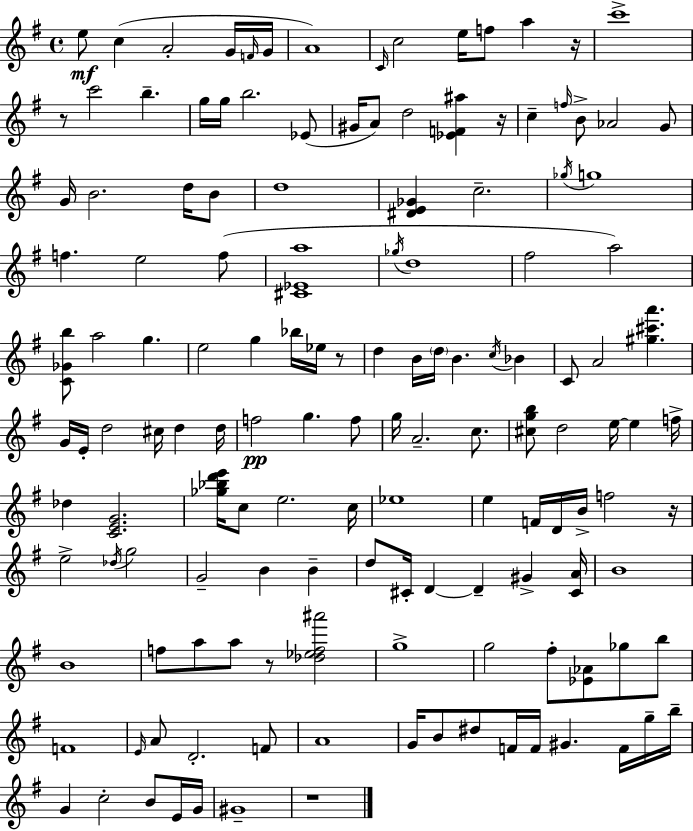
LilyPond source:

{
  \clef treble
  \time 4/4
  \defaultTimeSignature
  \key g \major
  e''8\mf c''4( a'2-. g'16 \grace { f'16 } g'16 | a'1) | \grace { c'16 } c''2 e''16 f''8 a''4 r16 | c'''1-> | \break r8 c'''2 b''4.-- | g''16 g''16 b''2. ees'8( | gis'16 a'8) d''2 <ees' f' ais''>4 r16 | c''4-- \grace { f''16 } b'8-> aes'2 g'8 | \break g'16 b'2. d''16 b'8 | d''1 | <dis' e' ges'>4 c''2.-- | \acciaccatura { ges''16 } g''1 | \break f''4. e''2 f''8( | <cis' ees' a''>1 | \acciaccatura { ges''16 } d''1 | fis''2 a''2) | \break <c' ges' b''>8 a''2 g''4. | e''2 g''4 bes''16 ees''16 r8 | d''4 b'16 \parenthesize d''16 b'4. \acciaccatura { c''16 } bes'4 | c'8 a'2 <gis'' cis''' a'''>4. | \break g'16 e'16-. d''2 cis''16 d''4 d''16 | f''2\pp g''4. f''8 | g''16 a'2.-- c''8. | <cis'' g'' b''>8 d''2 e''16~ e''4 f''16-> | \break des''4 <c' e' g'>2. | <ges'' bes'' d''' e'''>16 c''8 e''2. c''16 | ees''1 | e''4 f'16 d'16 b'16-> f''2 r16 | \break e''2-> \acciaccatura { des''16 } g''2 | g'2-- b'4 b'4-- | d''8 cis'16-. d'4~ d'4-- gis'4-> <cis' a'>16 | b'1 | \break b'1 | f''8 a''8 a''8 r8 <des'' ees'' f'' ais'''>2 | g''1-> | g''2 fis''8-. <ees' aes'>8 ges''8 b''8 | \break f'1 | \grace { e'16 } a'8 d'2.-. f'8 | a'1 | g'16 b'8 dis''8 f'16 f'16 gis'4. f'16 g''16-- b''16-- | \break g'4 c''2-. b'8 e'16 g'16 | gis'1-- | r1 | \bar "|."
}